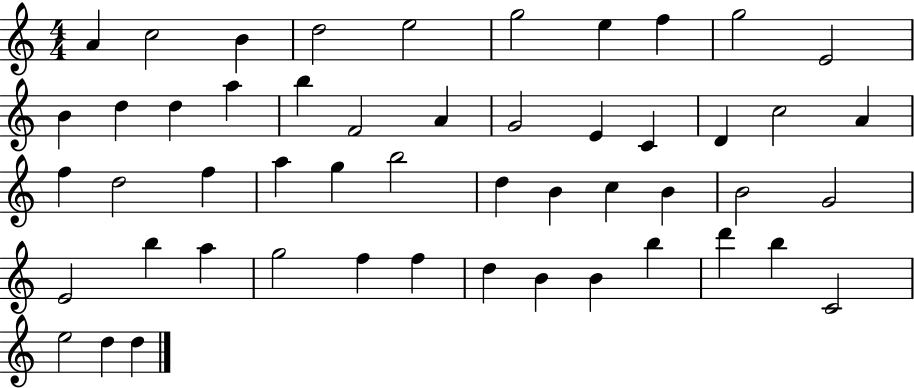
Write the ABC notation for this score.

X:1
T:
M:4/4
L:1/8
K:C
A2 c4 B2 | d4 e4 | g4 e2 f2 | g4 E4 |
B2 d2 d2 a2 | b2 F4 A2 | G4 E2 C2 | D2 c4 A2 |
f2 d4 f2 | a2 g2 b4 | d2 B2 c2 B2 | B4 G4 |
E4 b2 a2 | g4 f2 f2 | d2 B2 B2 b2 | d'2 b2 C4 |
e4 d2 d2 |]